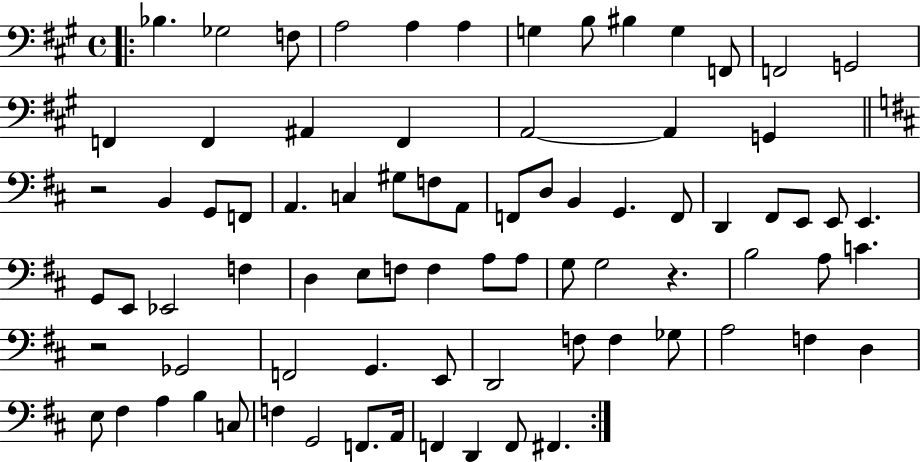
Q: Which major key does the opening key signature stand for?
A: A major